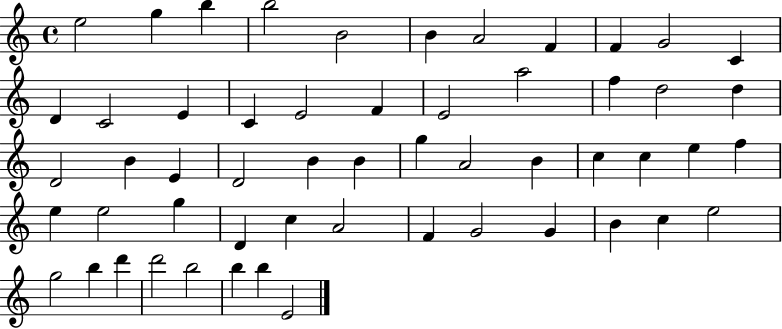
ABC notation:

X:1
T:
M:C
L:1/8
K:C
e4 g2 b2 | b4 B4 | B2 A4 F2 | F2 G4 C2 |
D2 C4 E2 | C2 E4 F2 | E4 a4 | f2 d4 d2 |
D4 B2 E2 | D4 B2 B2 | g2 A4 B2 | c2 c2 e2 f2 |
e2 e4 g2 | D2 c2 A4 | F2 G4 G2 | B2 c2 e4 |
g4 b2 d'2 | d'4 b4 | b2 b2 E4 |]